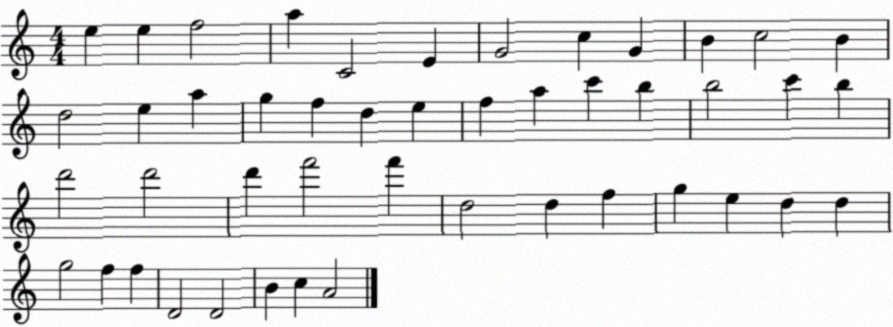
X:1
T:
M:4/4
L:1/8
K:C
e2 e2 f4 | a2 C4 E2 | G4 c2 G2 | B2 c4 B2 |
d4 e2 a2 | g2 f2 d2 e2 | f2 a2 c'2 b2 | b4 c'2 b2 |
d'4 d'4 | d'2 f'4 f'2 | d4 d2 f2 | g2 e2 d2 d2 |
g4 f2 f2 | D4 D4 | B2 c2 A4 |]